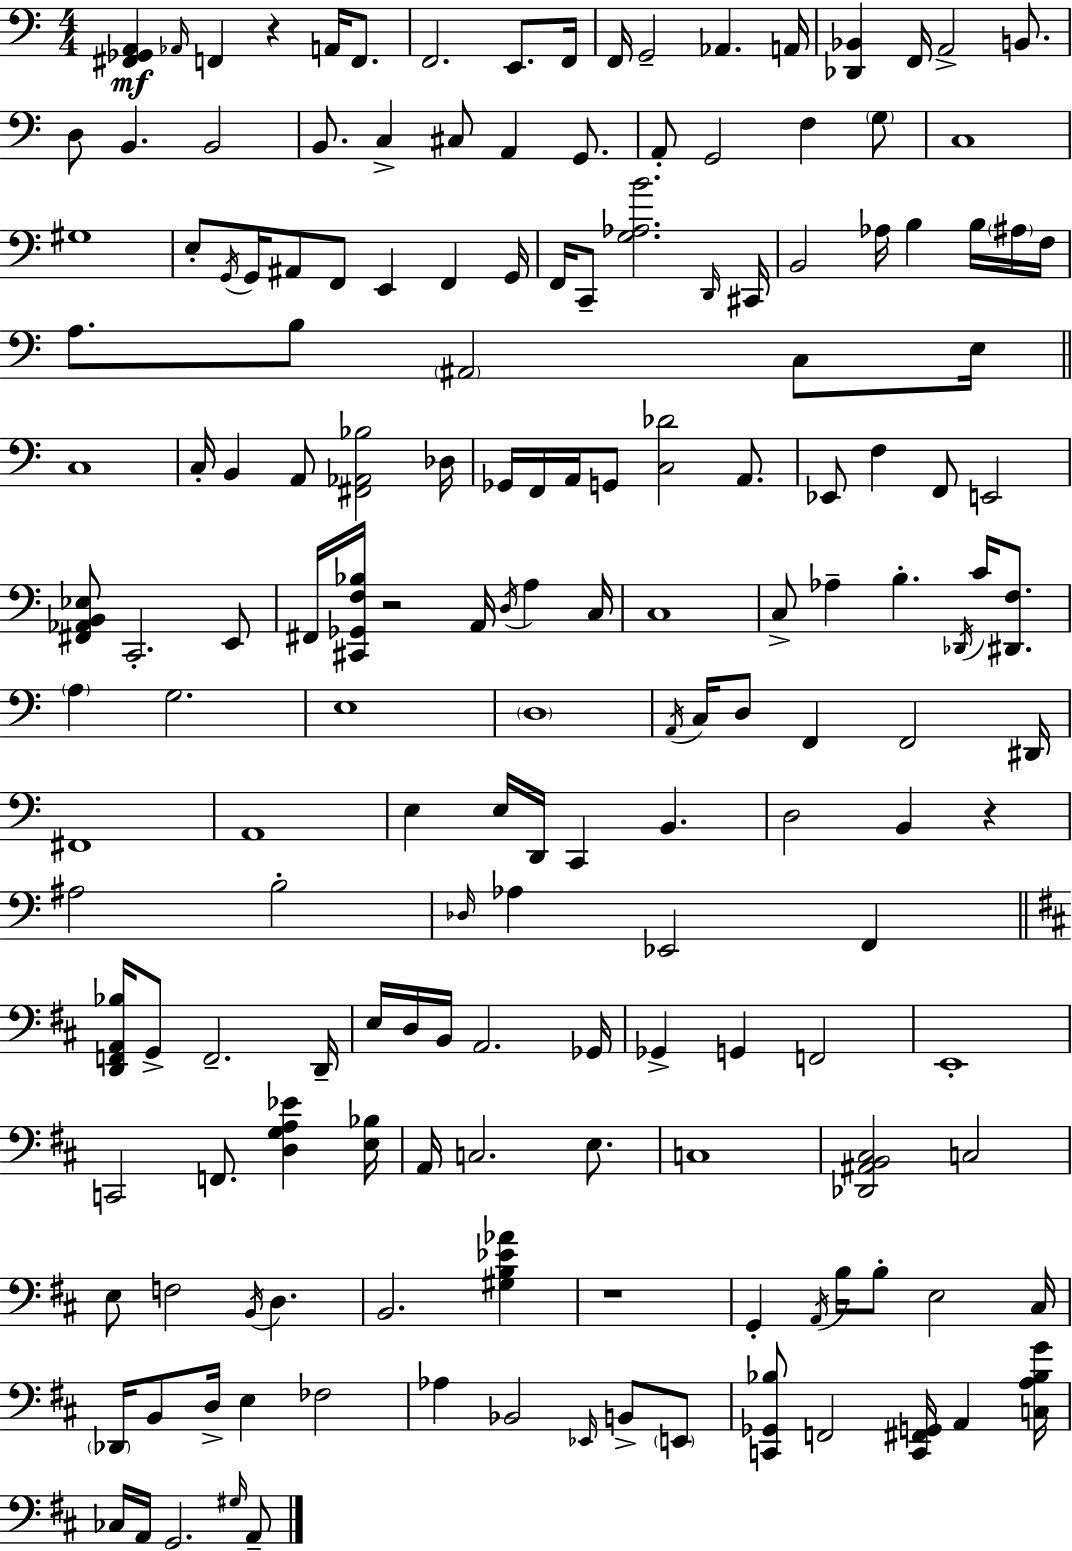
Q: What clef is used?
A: bass